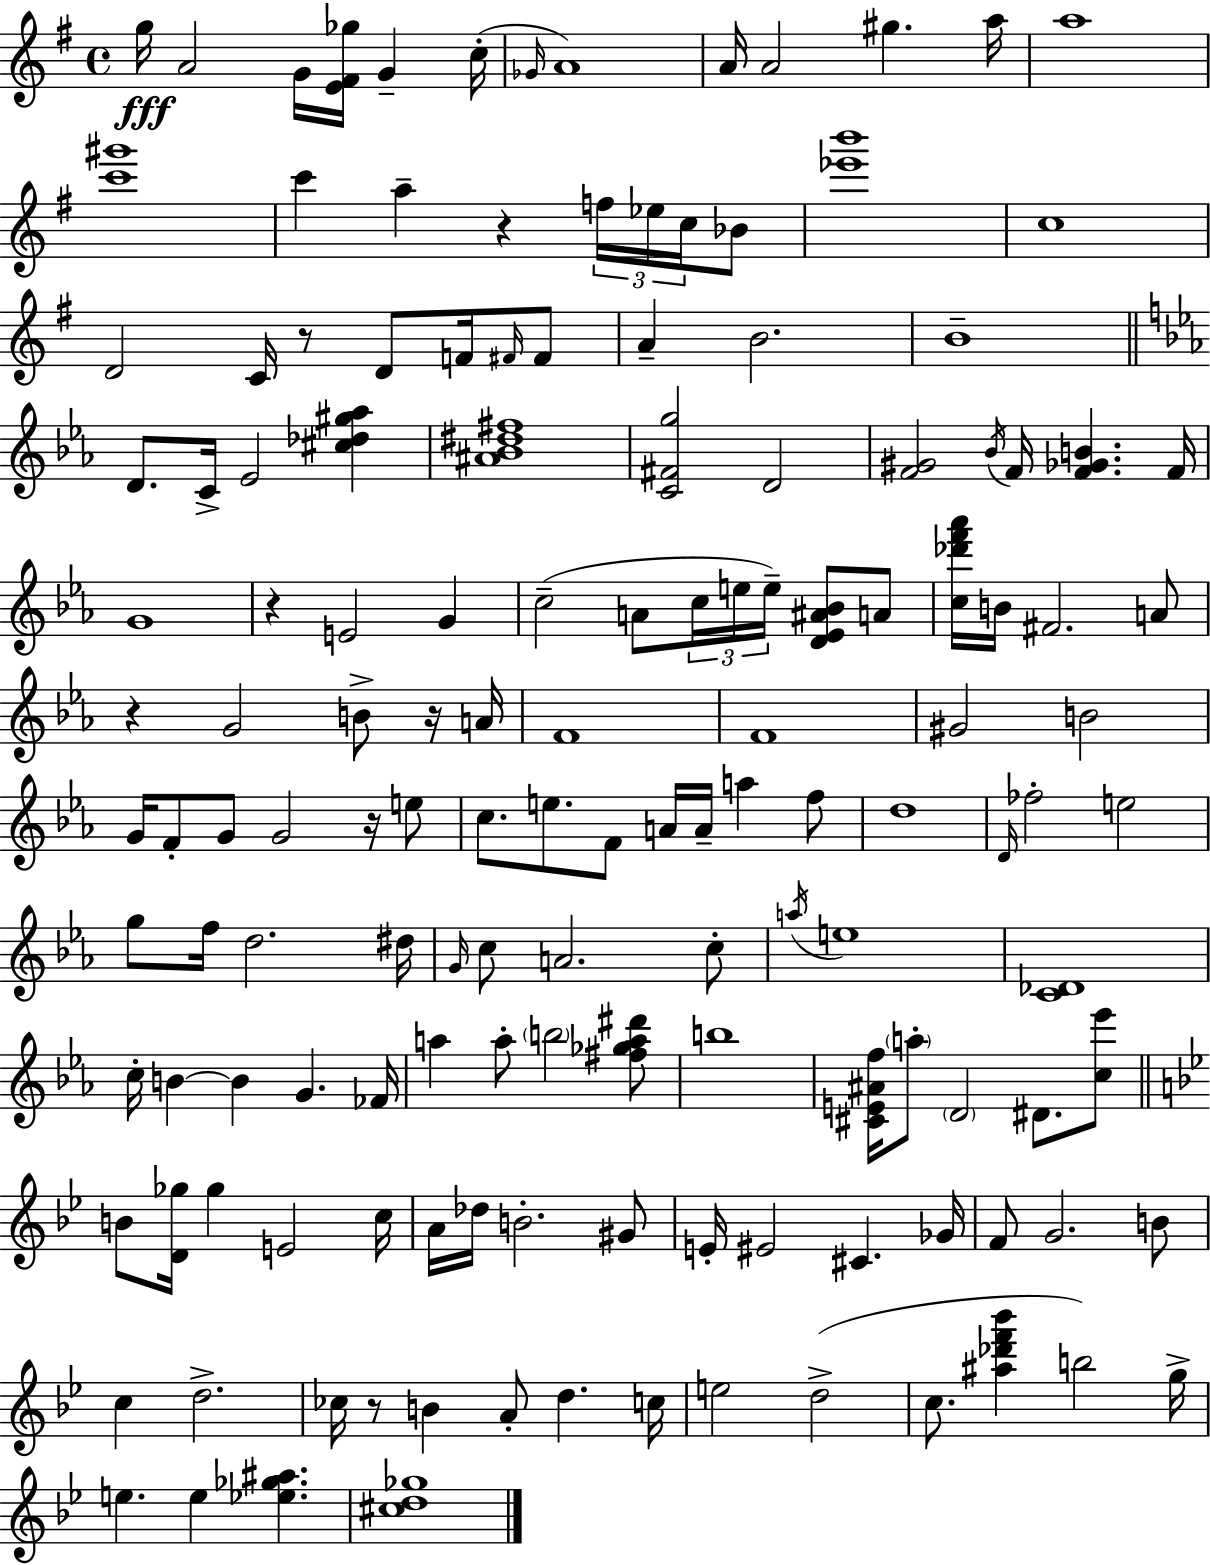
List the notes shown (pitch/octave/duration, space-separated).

G5/s A4/h G4/s [E4,F#4,Gb5]/s G4/q C5/s {Gb4/s} A4/w A4/s A4/h G#5/q. A5/s A5/w [C6,G#6]/w C6/q A5/q R/q 3(F5/s Eb5/s C5/s) Bb4/e [Eb6,B6]/w C5/w D4/h C4/s R/e D4/e F4/s {F#4/s} F#4/e A4/q B4/h. B4/w D4/e. C4/s Eb4/h [C#5,Db5,G#5,Ab5]/q [A#4,Bb4,D#5,F#5]/w [C4,F#4,G5]/h D4/h [F4,G#4]/h {Bb4/s} F4/s [F4,Gb4,B4]/q. F4/s G4/w R/q E4/h G4/q C5/h A4/e 3(C5/s E5/s E5/s) [D4,Eb4,A#4,Bb4]/e A4/e [C5,Db6,F6,Ab6]/s B4/s F#4/h. A4/e R/q G4/h B4/e R/s A4/s F4/w F4/w G#4/h B4/h G4/s F4/e G4/e G4/h R/s E5/e C5/e. E5/e. F4/e A4/s A4/s A5/q F5/e D5/w {D4/s} Fb5/h E5/h G5/e F5/s D5/h. D#5/s {G4/s} C5/e A4/h. C5/e {A5/s} E5/w [C4,Db4]/w C5/s B4/q B4/q G4/q. Fb4/s A5/q A5/e B5/h [F#5,Gb5,A5,D#6]/e B5/w [C#4,E4,A#4,F5]/s A5/e D4/h D#4/e. [C5,Eb6]/e B4/e [D4,Gb5]/s Gb5/q E4/h C5/s A4/s Db5/s B4/h. G#4/e E4/s E#4/h C#4/q. Gb4/s F4/e G4/h. B4/e C5/q D5/h. Cb5/s R/e B4/q A4/e D5/q. C5/s E5/h D5/h C5/e. [A#5,Db6,F6,Bb6]/q B5/h G5/s E5/q. E5/q [Eb5,Gb5,A#5]/q. [C#5,D5,Gb5]/w